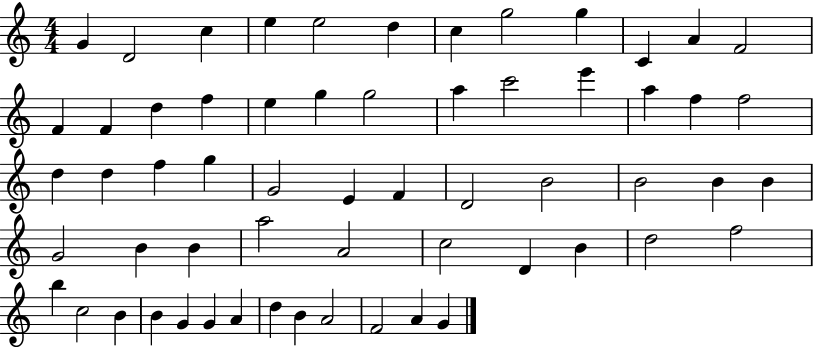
X:1
T:
M:4/4
L:1/8
K:C
G2 D4 c2 | e2 e4 d2 | c2 g4 g2 | C2 A2 F4 |
F2 F2 d2 f2 | e2 g2 g4 | a2 c'4 e'2 | a2 f2 f4 |
d2 d2 f2 g2 | G4 E2 F2 | D4 B4 | B4 B2 B2 |
G4 B2 B2 | a4 A4 | c4 D2 B2 | d4 f4 |
b2 c4 B2 | B2 G2 G2 A2 | d2 B2 A4 | F4 A2 G2 |]